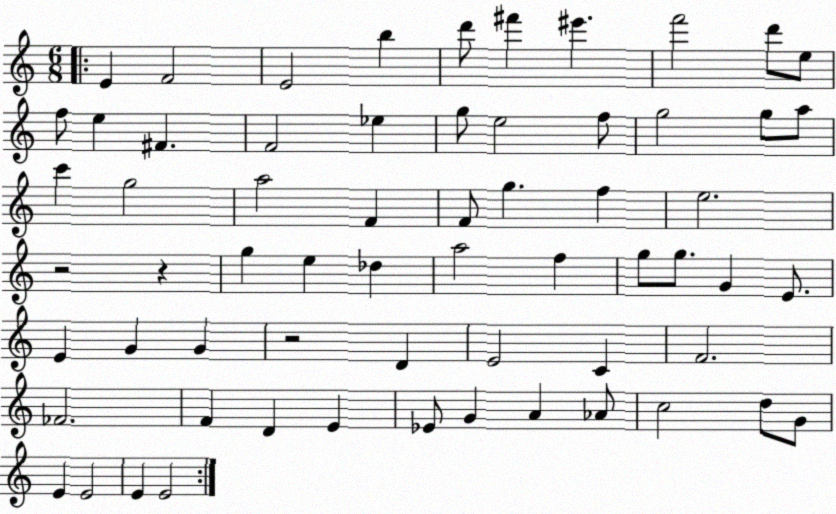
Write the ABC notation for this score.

X:1
T:
M:6/8
L:1/8
K:C
|: E2 F4 | E4 b2 | d' ^f'2 ^e'3 | f'4 d' e |
f e2 ^F3 | F4 _e2 | g e4 f | g4 g a |
c'2 g4 | a4 F2 | F g3 f2 | e6 |
z4 z2 | g2 e2 _d2 | a4 f2 | g g3/2 G2 E3/2 |
E2 G2 G2 | z4 D2 | E4 C2 | F6 |
_F6 | F2 D2 E2 | _E G2 A2 _A | c4 d G |
E2 E4 | E2 E4 :|